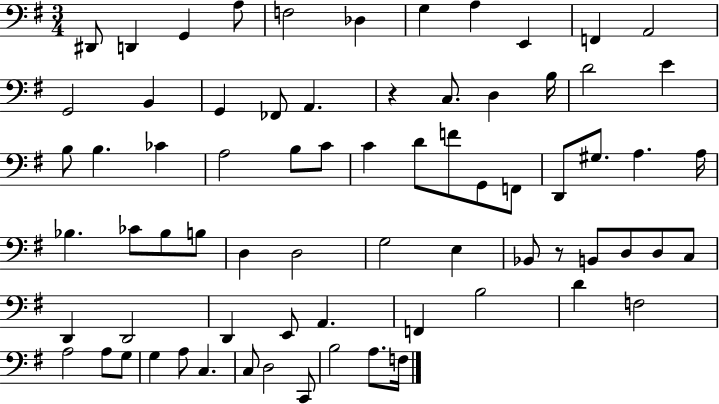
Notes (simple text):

D#2/e D2/q G2/q A3/e F3/h Db3/q G3/q A3/q E2/q F2/q A2/h G2/h B2/q G2/q Fb2/e A2/q. R/q C3/e. D3/q B3/s D4/h E4/q B3/e B3/q. Cb4/q A3/h B3/e C4/e C4/q D4/e F4/e G2/e F2/e D2/e G#3/e. A3/q. A3/s Bb3/q. Cb4/e Bb3/e B3/e D3/q D3/h G3/h E3/q Bb2/e R/e B2/e D3/e D3/e C3/e D2/q D2/h D2/q E2/e A2/q. F2/q B3/h D4/q F3/h A3/h A3/e G3/e G3/q A3/e C3/q. C3/e D3/h C2/e B3/h A3/e. F3/s